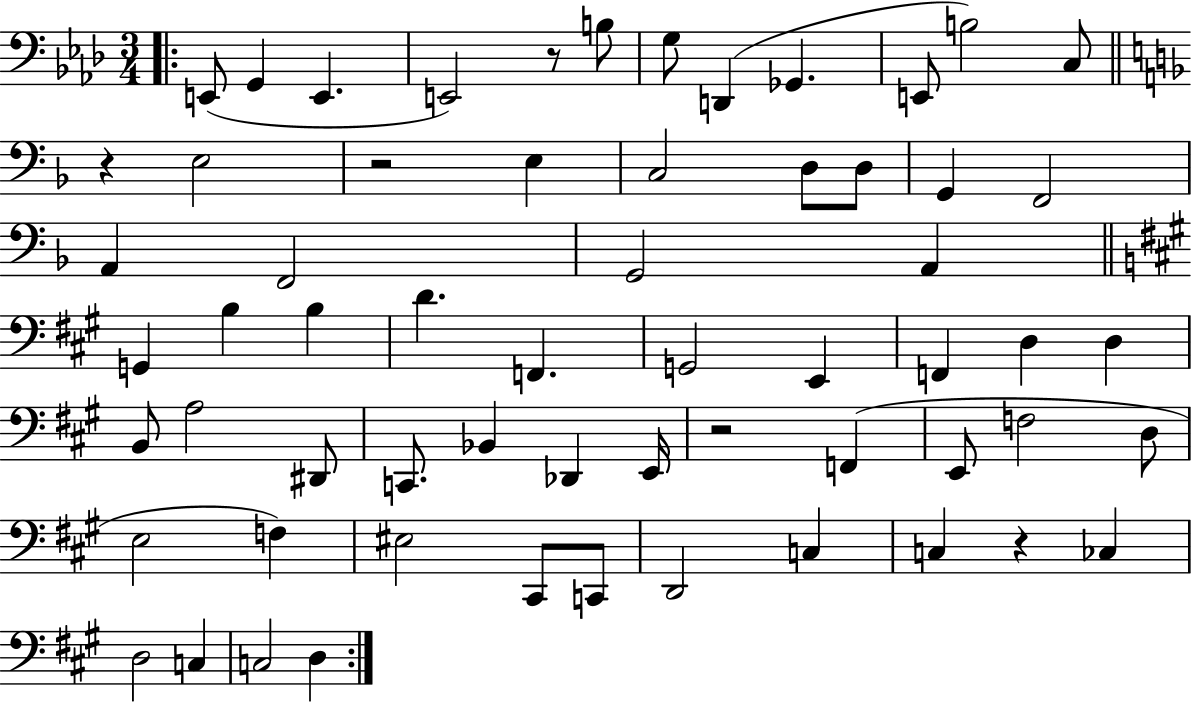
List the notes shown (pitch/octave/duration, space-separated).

E2/e G2/q E2/q. E2/h R/e B3/e G3/e D2/q Gb2/q. E2/e B3/h C3/e R/q E3/h R/h E3/q C3/h D3/e D3/e G2/q F2/h A2/q F2/h G2/h A2/q G2/q B3/q B3/q D4/q. F2/q. G2/h E2/q F2/q D3/q D3/q B2/e A3/h D#2/e C2/e. Bb2/q Db2/q E2/s R/h F2/q E2/e F3/h D3/e E3/h F3/q E#3/h C#2/e C2/e D2/h C3/q C3/q R/q Cb3/q D3/h C3/q C3/h D3/q